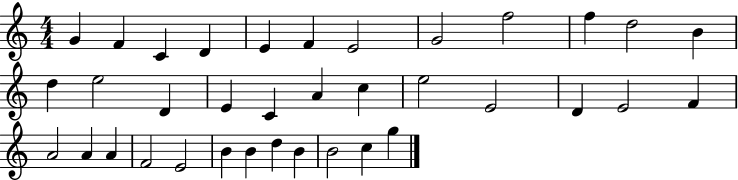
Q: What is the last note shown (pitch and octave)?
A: G5